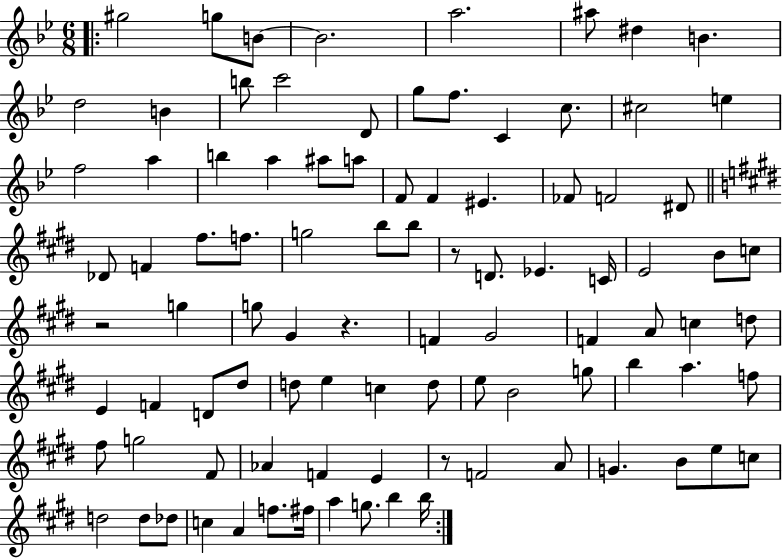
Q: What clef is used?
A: treble